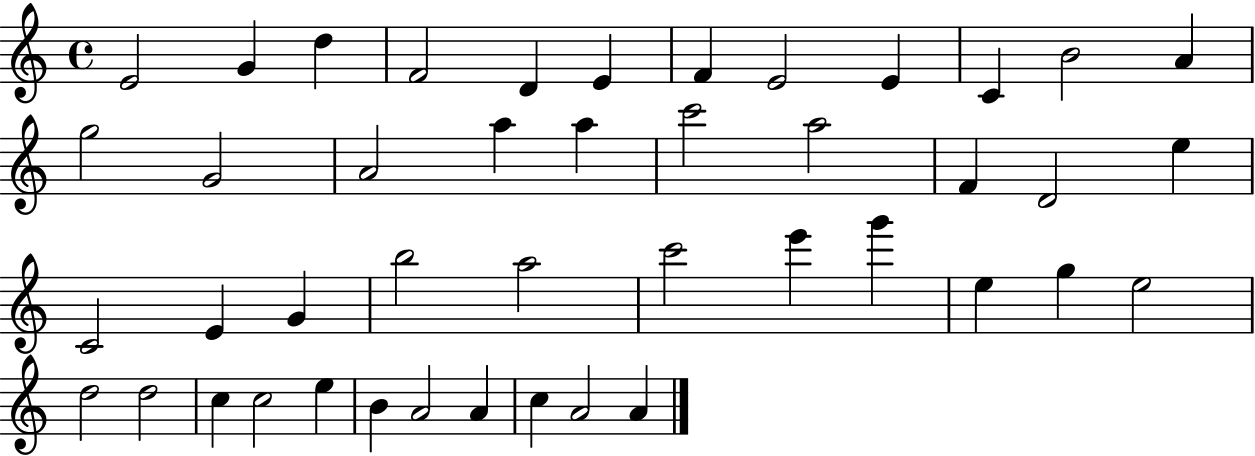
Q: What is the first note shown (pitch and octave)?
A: E4